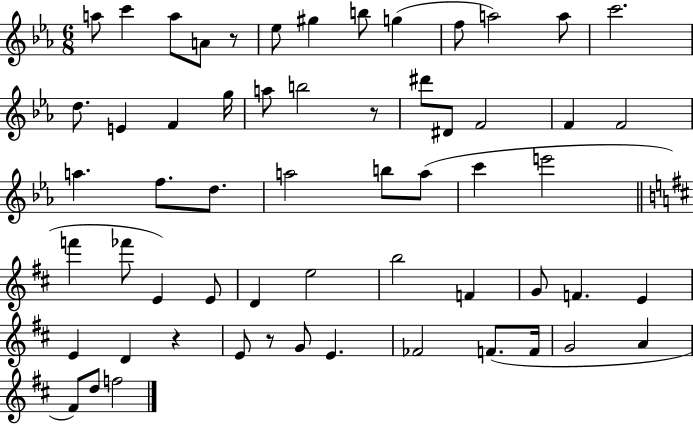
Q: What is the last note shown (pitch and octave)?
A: F5